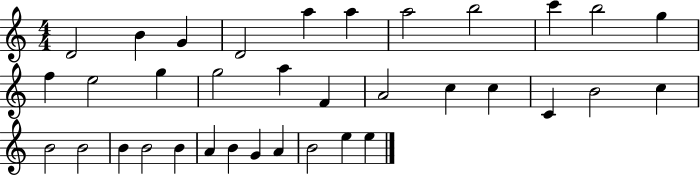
{
  \clef treble
  \numericTimeSignature
  \time 4/4
  \key c \major
  d'2 b'4 g'4 | d'2 a''4 a''4 | a''2 b''2 | c'''4 b''2 g''4 | \break f''4 e''2 g''4 | g''2 a''4 f'4 | a'2 c''4 c''4 | c'4 b'2 c''4 | \break b'2 b'2 | b'4 b'2 b'4 | a'4 b'4 g'4 a'4 | b'2 e''4 e''4 | \break \bar "|."
}